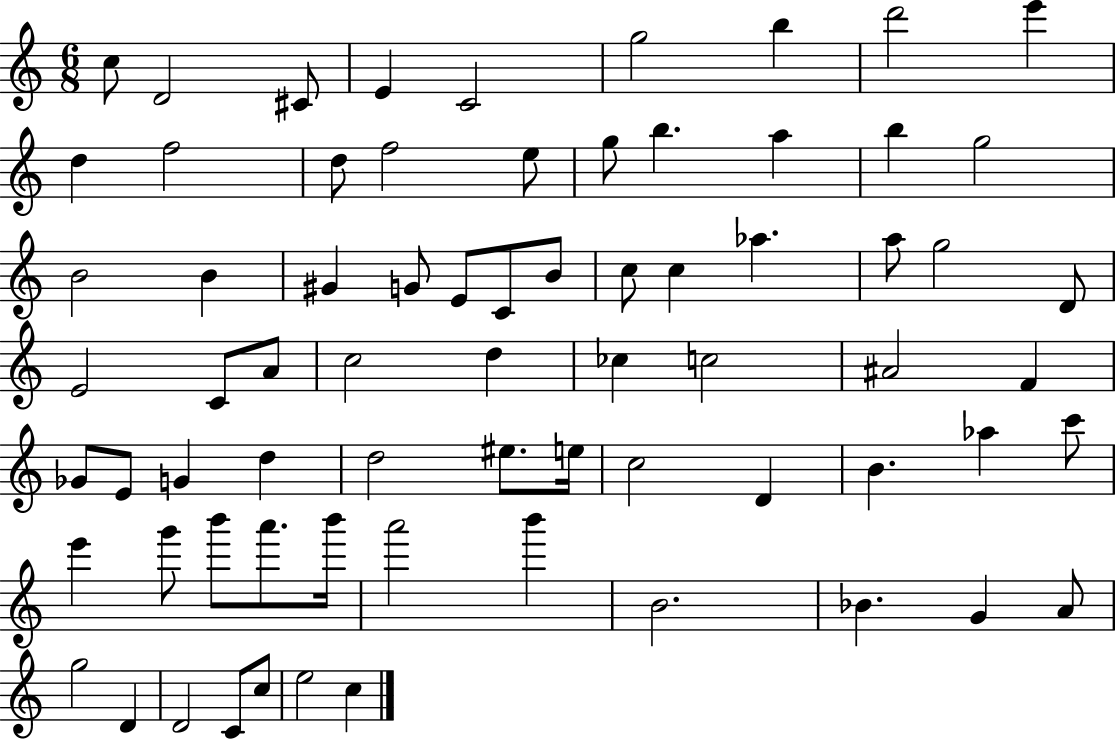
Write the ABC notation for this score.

X:1
T:
M:6/8
L:1/8
K:C
c D4 ^C | E2 C4 | g4 b2 | d'4 e'2 |
d2 f4 | d f4 e | g b3 a2 | b2 g4 |
B4 B2 | ^G2 =G E C B | c c2 _a3 | a g4 D |
E4 C A | c4 d2 | _c2 =c4 | ^A4 F2 |
_G E =G2 d2 | d4 ^e3/2 =e/2 | c4 D2 | B3 _a2 c' |
e'2 g' b' a'3/2 b'/2 | a'4 b'2 | B6 | _B3 G2 A |
g4 D2 | D4 C c | e4 c2 |]